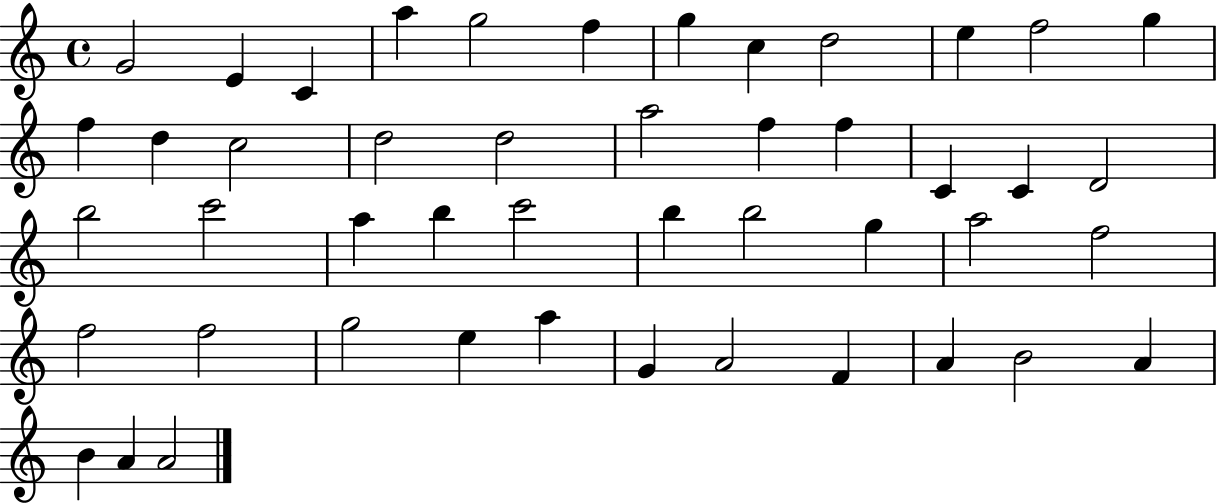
{
  \clef treble
  \time 4/4
  \defaultTimeSignature
  \key c \major
  g'2 e'4 c'4 | a''4 g''2 f''4 | g''4 c''4 d''2 | e''4 f''2 g''4 | \break f''4 d''4 c''2 | d''2 d''2 | a''2 f''4 f''4 | c'4 c'4 d'2 | \break b''2 c'''2 | a''4 b''4 c'''2 | b''4 b''2 g''4 | a''2 f''2 | \break f''2 f''2 | g''2 e''4 a''4 | g'4 a'2 f'4 | a'4 b'2 a'4 | \break b'4 a'4 a'2 | \bar "|."
}